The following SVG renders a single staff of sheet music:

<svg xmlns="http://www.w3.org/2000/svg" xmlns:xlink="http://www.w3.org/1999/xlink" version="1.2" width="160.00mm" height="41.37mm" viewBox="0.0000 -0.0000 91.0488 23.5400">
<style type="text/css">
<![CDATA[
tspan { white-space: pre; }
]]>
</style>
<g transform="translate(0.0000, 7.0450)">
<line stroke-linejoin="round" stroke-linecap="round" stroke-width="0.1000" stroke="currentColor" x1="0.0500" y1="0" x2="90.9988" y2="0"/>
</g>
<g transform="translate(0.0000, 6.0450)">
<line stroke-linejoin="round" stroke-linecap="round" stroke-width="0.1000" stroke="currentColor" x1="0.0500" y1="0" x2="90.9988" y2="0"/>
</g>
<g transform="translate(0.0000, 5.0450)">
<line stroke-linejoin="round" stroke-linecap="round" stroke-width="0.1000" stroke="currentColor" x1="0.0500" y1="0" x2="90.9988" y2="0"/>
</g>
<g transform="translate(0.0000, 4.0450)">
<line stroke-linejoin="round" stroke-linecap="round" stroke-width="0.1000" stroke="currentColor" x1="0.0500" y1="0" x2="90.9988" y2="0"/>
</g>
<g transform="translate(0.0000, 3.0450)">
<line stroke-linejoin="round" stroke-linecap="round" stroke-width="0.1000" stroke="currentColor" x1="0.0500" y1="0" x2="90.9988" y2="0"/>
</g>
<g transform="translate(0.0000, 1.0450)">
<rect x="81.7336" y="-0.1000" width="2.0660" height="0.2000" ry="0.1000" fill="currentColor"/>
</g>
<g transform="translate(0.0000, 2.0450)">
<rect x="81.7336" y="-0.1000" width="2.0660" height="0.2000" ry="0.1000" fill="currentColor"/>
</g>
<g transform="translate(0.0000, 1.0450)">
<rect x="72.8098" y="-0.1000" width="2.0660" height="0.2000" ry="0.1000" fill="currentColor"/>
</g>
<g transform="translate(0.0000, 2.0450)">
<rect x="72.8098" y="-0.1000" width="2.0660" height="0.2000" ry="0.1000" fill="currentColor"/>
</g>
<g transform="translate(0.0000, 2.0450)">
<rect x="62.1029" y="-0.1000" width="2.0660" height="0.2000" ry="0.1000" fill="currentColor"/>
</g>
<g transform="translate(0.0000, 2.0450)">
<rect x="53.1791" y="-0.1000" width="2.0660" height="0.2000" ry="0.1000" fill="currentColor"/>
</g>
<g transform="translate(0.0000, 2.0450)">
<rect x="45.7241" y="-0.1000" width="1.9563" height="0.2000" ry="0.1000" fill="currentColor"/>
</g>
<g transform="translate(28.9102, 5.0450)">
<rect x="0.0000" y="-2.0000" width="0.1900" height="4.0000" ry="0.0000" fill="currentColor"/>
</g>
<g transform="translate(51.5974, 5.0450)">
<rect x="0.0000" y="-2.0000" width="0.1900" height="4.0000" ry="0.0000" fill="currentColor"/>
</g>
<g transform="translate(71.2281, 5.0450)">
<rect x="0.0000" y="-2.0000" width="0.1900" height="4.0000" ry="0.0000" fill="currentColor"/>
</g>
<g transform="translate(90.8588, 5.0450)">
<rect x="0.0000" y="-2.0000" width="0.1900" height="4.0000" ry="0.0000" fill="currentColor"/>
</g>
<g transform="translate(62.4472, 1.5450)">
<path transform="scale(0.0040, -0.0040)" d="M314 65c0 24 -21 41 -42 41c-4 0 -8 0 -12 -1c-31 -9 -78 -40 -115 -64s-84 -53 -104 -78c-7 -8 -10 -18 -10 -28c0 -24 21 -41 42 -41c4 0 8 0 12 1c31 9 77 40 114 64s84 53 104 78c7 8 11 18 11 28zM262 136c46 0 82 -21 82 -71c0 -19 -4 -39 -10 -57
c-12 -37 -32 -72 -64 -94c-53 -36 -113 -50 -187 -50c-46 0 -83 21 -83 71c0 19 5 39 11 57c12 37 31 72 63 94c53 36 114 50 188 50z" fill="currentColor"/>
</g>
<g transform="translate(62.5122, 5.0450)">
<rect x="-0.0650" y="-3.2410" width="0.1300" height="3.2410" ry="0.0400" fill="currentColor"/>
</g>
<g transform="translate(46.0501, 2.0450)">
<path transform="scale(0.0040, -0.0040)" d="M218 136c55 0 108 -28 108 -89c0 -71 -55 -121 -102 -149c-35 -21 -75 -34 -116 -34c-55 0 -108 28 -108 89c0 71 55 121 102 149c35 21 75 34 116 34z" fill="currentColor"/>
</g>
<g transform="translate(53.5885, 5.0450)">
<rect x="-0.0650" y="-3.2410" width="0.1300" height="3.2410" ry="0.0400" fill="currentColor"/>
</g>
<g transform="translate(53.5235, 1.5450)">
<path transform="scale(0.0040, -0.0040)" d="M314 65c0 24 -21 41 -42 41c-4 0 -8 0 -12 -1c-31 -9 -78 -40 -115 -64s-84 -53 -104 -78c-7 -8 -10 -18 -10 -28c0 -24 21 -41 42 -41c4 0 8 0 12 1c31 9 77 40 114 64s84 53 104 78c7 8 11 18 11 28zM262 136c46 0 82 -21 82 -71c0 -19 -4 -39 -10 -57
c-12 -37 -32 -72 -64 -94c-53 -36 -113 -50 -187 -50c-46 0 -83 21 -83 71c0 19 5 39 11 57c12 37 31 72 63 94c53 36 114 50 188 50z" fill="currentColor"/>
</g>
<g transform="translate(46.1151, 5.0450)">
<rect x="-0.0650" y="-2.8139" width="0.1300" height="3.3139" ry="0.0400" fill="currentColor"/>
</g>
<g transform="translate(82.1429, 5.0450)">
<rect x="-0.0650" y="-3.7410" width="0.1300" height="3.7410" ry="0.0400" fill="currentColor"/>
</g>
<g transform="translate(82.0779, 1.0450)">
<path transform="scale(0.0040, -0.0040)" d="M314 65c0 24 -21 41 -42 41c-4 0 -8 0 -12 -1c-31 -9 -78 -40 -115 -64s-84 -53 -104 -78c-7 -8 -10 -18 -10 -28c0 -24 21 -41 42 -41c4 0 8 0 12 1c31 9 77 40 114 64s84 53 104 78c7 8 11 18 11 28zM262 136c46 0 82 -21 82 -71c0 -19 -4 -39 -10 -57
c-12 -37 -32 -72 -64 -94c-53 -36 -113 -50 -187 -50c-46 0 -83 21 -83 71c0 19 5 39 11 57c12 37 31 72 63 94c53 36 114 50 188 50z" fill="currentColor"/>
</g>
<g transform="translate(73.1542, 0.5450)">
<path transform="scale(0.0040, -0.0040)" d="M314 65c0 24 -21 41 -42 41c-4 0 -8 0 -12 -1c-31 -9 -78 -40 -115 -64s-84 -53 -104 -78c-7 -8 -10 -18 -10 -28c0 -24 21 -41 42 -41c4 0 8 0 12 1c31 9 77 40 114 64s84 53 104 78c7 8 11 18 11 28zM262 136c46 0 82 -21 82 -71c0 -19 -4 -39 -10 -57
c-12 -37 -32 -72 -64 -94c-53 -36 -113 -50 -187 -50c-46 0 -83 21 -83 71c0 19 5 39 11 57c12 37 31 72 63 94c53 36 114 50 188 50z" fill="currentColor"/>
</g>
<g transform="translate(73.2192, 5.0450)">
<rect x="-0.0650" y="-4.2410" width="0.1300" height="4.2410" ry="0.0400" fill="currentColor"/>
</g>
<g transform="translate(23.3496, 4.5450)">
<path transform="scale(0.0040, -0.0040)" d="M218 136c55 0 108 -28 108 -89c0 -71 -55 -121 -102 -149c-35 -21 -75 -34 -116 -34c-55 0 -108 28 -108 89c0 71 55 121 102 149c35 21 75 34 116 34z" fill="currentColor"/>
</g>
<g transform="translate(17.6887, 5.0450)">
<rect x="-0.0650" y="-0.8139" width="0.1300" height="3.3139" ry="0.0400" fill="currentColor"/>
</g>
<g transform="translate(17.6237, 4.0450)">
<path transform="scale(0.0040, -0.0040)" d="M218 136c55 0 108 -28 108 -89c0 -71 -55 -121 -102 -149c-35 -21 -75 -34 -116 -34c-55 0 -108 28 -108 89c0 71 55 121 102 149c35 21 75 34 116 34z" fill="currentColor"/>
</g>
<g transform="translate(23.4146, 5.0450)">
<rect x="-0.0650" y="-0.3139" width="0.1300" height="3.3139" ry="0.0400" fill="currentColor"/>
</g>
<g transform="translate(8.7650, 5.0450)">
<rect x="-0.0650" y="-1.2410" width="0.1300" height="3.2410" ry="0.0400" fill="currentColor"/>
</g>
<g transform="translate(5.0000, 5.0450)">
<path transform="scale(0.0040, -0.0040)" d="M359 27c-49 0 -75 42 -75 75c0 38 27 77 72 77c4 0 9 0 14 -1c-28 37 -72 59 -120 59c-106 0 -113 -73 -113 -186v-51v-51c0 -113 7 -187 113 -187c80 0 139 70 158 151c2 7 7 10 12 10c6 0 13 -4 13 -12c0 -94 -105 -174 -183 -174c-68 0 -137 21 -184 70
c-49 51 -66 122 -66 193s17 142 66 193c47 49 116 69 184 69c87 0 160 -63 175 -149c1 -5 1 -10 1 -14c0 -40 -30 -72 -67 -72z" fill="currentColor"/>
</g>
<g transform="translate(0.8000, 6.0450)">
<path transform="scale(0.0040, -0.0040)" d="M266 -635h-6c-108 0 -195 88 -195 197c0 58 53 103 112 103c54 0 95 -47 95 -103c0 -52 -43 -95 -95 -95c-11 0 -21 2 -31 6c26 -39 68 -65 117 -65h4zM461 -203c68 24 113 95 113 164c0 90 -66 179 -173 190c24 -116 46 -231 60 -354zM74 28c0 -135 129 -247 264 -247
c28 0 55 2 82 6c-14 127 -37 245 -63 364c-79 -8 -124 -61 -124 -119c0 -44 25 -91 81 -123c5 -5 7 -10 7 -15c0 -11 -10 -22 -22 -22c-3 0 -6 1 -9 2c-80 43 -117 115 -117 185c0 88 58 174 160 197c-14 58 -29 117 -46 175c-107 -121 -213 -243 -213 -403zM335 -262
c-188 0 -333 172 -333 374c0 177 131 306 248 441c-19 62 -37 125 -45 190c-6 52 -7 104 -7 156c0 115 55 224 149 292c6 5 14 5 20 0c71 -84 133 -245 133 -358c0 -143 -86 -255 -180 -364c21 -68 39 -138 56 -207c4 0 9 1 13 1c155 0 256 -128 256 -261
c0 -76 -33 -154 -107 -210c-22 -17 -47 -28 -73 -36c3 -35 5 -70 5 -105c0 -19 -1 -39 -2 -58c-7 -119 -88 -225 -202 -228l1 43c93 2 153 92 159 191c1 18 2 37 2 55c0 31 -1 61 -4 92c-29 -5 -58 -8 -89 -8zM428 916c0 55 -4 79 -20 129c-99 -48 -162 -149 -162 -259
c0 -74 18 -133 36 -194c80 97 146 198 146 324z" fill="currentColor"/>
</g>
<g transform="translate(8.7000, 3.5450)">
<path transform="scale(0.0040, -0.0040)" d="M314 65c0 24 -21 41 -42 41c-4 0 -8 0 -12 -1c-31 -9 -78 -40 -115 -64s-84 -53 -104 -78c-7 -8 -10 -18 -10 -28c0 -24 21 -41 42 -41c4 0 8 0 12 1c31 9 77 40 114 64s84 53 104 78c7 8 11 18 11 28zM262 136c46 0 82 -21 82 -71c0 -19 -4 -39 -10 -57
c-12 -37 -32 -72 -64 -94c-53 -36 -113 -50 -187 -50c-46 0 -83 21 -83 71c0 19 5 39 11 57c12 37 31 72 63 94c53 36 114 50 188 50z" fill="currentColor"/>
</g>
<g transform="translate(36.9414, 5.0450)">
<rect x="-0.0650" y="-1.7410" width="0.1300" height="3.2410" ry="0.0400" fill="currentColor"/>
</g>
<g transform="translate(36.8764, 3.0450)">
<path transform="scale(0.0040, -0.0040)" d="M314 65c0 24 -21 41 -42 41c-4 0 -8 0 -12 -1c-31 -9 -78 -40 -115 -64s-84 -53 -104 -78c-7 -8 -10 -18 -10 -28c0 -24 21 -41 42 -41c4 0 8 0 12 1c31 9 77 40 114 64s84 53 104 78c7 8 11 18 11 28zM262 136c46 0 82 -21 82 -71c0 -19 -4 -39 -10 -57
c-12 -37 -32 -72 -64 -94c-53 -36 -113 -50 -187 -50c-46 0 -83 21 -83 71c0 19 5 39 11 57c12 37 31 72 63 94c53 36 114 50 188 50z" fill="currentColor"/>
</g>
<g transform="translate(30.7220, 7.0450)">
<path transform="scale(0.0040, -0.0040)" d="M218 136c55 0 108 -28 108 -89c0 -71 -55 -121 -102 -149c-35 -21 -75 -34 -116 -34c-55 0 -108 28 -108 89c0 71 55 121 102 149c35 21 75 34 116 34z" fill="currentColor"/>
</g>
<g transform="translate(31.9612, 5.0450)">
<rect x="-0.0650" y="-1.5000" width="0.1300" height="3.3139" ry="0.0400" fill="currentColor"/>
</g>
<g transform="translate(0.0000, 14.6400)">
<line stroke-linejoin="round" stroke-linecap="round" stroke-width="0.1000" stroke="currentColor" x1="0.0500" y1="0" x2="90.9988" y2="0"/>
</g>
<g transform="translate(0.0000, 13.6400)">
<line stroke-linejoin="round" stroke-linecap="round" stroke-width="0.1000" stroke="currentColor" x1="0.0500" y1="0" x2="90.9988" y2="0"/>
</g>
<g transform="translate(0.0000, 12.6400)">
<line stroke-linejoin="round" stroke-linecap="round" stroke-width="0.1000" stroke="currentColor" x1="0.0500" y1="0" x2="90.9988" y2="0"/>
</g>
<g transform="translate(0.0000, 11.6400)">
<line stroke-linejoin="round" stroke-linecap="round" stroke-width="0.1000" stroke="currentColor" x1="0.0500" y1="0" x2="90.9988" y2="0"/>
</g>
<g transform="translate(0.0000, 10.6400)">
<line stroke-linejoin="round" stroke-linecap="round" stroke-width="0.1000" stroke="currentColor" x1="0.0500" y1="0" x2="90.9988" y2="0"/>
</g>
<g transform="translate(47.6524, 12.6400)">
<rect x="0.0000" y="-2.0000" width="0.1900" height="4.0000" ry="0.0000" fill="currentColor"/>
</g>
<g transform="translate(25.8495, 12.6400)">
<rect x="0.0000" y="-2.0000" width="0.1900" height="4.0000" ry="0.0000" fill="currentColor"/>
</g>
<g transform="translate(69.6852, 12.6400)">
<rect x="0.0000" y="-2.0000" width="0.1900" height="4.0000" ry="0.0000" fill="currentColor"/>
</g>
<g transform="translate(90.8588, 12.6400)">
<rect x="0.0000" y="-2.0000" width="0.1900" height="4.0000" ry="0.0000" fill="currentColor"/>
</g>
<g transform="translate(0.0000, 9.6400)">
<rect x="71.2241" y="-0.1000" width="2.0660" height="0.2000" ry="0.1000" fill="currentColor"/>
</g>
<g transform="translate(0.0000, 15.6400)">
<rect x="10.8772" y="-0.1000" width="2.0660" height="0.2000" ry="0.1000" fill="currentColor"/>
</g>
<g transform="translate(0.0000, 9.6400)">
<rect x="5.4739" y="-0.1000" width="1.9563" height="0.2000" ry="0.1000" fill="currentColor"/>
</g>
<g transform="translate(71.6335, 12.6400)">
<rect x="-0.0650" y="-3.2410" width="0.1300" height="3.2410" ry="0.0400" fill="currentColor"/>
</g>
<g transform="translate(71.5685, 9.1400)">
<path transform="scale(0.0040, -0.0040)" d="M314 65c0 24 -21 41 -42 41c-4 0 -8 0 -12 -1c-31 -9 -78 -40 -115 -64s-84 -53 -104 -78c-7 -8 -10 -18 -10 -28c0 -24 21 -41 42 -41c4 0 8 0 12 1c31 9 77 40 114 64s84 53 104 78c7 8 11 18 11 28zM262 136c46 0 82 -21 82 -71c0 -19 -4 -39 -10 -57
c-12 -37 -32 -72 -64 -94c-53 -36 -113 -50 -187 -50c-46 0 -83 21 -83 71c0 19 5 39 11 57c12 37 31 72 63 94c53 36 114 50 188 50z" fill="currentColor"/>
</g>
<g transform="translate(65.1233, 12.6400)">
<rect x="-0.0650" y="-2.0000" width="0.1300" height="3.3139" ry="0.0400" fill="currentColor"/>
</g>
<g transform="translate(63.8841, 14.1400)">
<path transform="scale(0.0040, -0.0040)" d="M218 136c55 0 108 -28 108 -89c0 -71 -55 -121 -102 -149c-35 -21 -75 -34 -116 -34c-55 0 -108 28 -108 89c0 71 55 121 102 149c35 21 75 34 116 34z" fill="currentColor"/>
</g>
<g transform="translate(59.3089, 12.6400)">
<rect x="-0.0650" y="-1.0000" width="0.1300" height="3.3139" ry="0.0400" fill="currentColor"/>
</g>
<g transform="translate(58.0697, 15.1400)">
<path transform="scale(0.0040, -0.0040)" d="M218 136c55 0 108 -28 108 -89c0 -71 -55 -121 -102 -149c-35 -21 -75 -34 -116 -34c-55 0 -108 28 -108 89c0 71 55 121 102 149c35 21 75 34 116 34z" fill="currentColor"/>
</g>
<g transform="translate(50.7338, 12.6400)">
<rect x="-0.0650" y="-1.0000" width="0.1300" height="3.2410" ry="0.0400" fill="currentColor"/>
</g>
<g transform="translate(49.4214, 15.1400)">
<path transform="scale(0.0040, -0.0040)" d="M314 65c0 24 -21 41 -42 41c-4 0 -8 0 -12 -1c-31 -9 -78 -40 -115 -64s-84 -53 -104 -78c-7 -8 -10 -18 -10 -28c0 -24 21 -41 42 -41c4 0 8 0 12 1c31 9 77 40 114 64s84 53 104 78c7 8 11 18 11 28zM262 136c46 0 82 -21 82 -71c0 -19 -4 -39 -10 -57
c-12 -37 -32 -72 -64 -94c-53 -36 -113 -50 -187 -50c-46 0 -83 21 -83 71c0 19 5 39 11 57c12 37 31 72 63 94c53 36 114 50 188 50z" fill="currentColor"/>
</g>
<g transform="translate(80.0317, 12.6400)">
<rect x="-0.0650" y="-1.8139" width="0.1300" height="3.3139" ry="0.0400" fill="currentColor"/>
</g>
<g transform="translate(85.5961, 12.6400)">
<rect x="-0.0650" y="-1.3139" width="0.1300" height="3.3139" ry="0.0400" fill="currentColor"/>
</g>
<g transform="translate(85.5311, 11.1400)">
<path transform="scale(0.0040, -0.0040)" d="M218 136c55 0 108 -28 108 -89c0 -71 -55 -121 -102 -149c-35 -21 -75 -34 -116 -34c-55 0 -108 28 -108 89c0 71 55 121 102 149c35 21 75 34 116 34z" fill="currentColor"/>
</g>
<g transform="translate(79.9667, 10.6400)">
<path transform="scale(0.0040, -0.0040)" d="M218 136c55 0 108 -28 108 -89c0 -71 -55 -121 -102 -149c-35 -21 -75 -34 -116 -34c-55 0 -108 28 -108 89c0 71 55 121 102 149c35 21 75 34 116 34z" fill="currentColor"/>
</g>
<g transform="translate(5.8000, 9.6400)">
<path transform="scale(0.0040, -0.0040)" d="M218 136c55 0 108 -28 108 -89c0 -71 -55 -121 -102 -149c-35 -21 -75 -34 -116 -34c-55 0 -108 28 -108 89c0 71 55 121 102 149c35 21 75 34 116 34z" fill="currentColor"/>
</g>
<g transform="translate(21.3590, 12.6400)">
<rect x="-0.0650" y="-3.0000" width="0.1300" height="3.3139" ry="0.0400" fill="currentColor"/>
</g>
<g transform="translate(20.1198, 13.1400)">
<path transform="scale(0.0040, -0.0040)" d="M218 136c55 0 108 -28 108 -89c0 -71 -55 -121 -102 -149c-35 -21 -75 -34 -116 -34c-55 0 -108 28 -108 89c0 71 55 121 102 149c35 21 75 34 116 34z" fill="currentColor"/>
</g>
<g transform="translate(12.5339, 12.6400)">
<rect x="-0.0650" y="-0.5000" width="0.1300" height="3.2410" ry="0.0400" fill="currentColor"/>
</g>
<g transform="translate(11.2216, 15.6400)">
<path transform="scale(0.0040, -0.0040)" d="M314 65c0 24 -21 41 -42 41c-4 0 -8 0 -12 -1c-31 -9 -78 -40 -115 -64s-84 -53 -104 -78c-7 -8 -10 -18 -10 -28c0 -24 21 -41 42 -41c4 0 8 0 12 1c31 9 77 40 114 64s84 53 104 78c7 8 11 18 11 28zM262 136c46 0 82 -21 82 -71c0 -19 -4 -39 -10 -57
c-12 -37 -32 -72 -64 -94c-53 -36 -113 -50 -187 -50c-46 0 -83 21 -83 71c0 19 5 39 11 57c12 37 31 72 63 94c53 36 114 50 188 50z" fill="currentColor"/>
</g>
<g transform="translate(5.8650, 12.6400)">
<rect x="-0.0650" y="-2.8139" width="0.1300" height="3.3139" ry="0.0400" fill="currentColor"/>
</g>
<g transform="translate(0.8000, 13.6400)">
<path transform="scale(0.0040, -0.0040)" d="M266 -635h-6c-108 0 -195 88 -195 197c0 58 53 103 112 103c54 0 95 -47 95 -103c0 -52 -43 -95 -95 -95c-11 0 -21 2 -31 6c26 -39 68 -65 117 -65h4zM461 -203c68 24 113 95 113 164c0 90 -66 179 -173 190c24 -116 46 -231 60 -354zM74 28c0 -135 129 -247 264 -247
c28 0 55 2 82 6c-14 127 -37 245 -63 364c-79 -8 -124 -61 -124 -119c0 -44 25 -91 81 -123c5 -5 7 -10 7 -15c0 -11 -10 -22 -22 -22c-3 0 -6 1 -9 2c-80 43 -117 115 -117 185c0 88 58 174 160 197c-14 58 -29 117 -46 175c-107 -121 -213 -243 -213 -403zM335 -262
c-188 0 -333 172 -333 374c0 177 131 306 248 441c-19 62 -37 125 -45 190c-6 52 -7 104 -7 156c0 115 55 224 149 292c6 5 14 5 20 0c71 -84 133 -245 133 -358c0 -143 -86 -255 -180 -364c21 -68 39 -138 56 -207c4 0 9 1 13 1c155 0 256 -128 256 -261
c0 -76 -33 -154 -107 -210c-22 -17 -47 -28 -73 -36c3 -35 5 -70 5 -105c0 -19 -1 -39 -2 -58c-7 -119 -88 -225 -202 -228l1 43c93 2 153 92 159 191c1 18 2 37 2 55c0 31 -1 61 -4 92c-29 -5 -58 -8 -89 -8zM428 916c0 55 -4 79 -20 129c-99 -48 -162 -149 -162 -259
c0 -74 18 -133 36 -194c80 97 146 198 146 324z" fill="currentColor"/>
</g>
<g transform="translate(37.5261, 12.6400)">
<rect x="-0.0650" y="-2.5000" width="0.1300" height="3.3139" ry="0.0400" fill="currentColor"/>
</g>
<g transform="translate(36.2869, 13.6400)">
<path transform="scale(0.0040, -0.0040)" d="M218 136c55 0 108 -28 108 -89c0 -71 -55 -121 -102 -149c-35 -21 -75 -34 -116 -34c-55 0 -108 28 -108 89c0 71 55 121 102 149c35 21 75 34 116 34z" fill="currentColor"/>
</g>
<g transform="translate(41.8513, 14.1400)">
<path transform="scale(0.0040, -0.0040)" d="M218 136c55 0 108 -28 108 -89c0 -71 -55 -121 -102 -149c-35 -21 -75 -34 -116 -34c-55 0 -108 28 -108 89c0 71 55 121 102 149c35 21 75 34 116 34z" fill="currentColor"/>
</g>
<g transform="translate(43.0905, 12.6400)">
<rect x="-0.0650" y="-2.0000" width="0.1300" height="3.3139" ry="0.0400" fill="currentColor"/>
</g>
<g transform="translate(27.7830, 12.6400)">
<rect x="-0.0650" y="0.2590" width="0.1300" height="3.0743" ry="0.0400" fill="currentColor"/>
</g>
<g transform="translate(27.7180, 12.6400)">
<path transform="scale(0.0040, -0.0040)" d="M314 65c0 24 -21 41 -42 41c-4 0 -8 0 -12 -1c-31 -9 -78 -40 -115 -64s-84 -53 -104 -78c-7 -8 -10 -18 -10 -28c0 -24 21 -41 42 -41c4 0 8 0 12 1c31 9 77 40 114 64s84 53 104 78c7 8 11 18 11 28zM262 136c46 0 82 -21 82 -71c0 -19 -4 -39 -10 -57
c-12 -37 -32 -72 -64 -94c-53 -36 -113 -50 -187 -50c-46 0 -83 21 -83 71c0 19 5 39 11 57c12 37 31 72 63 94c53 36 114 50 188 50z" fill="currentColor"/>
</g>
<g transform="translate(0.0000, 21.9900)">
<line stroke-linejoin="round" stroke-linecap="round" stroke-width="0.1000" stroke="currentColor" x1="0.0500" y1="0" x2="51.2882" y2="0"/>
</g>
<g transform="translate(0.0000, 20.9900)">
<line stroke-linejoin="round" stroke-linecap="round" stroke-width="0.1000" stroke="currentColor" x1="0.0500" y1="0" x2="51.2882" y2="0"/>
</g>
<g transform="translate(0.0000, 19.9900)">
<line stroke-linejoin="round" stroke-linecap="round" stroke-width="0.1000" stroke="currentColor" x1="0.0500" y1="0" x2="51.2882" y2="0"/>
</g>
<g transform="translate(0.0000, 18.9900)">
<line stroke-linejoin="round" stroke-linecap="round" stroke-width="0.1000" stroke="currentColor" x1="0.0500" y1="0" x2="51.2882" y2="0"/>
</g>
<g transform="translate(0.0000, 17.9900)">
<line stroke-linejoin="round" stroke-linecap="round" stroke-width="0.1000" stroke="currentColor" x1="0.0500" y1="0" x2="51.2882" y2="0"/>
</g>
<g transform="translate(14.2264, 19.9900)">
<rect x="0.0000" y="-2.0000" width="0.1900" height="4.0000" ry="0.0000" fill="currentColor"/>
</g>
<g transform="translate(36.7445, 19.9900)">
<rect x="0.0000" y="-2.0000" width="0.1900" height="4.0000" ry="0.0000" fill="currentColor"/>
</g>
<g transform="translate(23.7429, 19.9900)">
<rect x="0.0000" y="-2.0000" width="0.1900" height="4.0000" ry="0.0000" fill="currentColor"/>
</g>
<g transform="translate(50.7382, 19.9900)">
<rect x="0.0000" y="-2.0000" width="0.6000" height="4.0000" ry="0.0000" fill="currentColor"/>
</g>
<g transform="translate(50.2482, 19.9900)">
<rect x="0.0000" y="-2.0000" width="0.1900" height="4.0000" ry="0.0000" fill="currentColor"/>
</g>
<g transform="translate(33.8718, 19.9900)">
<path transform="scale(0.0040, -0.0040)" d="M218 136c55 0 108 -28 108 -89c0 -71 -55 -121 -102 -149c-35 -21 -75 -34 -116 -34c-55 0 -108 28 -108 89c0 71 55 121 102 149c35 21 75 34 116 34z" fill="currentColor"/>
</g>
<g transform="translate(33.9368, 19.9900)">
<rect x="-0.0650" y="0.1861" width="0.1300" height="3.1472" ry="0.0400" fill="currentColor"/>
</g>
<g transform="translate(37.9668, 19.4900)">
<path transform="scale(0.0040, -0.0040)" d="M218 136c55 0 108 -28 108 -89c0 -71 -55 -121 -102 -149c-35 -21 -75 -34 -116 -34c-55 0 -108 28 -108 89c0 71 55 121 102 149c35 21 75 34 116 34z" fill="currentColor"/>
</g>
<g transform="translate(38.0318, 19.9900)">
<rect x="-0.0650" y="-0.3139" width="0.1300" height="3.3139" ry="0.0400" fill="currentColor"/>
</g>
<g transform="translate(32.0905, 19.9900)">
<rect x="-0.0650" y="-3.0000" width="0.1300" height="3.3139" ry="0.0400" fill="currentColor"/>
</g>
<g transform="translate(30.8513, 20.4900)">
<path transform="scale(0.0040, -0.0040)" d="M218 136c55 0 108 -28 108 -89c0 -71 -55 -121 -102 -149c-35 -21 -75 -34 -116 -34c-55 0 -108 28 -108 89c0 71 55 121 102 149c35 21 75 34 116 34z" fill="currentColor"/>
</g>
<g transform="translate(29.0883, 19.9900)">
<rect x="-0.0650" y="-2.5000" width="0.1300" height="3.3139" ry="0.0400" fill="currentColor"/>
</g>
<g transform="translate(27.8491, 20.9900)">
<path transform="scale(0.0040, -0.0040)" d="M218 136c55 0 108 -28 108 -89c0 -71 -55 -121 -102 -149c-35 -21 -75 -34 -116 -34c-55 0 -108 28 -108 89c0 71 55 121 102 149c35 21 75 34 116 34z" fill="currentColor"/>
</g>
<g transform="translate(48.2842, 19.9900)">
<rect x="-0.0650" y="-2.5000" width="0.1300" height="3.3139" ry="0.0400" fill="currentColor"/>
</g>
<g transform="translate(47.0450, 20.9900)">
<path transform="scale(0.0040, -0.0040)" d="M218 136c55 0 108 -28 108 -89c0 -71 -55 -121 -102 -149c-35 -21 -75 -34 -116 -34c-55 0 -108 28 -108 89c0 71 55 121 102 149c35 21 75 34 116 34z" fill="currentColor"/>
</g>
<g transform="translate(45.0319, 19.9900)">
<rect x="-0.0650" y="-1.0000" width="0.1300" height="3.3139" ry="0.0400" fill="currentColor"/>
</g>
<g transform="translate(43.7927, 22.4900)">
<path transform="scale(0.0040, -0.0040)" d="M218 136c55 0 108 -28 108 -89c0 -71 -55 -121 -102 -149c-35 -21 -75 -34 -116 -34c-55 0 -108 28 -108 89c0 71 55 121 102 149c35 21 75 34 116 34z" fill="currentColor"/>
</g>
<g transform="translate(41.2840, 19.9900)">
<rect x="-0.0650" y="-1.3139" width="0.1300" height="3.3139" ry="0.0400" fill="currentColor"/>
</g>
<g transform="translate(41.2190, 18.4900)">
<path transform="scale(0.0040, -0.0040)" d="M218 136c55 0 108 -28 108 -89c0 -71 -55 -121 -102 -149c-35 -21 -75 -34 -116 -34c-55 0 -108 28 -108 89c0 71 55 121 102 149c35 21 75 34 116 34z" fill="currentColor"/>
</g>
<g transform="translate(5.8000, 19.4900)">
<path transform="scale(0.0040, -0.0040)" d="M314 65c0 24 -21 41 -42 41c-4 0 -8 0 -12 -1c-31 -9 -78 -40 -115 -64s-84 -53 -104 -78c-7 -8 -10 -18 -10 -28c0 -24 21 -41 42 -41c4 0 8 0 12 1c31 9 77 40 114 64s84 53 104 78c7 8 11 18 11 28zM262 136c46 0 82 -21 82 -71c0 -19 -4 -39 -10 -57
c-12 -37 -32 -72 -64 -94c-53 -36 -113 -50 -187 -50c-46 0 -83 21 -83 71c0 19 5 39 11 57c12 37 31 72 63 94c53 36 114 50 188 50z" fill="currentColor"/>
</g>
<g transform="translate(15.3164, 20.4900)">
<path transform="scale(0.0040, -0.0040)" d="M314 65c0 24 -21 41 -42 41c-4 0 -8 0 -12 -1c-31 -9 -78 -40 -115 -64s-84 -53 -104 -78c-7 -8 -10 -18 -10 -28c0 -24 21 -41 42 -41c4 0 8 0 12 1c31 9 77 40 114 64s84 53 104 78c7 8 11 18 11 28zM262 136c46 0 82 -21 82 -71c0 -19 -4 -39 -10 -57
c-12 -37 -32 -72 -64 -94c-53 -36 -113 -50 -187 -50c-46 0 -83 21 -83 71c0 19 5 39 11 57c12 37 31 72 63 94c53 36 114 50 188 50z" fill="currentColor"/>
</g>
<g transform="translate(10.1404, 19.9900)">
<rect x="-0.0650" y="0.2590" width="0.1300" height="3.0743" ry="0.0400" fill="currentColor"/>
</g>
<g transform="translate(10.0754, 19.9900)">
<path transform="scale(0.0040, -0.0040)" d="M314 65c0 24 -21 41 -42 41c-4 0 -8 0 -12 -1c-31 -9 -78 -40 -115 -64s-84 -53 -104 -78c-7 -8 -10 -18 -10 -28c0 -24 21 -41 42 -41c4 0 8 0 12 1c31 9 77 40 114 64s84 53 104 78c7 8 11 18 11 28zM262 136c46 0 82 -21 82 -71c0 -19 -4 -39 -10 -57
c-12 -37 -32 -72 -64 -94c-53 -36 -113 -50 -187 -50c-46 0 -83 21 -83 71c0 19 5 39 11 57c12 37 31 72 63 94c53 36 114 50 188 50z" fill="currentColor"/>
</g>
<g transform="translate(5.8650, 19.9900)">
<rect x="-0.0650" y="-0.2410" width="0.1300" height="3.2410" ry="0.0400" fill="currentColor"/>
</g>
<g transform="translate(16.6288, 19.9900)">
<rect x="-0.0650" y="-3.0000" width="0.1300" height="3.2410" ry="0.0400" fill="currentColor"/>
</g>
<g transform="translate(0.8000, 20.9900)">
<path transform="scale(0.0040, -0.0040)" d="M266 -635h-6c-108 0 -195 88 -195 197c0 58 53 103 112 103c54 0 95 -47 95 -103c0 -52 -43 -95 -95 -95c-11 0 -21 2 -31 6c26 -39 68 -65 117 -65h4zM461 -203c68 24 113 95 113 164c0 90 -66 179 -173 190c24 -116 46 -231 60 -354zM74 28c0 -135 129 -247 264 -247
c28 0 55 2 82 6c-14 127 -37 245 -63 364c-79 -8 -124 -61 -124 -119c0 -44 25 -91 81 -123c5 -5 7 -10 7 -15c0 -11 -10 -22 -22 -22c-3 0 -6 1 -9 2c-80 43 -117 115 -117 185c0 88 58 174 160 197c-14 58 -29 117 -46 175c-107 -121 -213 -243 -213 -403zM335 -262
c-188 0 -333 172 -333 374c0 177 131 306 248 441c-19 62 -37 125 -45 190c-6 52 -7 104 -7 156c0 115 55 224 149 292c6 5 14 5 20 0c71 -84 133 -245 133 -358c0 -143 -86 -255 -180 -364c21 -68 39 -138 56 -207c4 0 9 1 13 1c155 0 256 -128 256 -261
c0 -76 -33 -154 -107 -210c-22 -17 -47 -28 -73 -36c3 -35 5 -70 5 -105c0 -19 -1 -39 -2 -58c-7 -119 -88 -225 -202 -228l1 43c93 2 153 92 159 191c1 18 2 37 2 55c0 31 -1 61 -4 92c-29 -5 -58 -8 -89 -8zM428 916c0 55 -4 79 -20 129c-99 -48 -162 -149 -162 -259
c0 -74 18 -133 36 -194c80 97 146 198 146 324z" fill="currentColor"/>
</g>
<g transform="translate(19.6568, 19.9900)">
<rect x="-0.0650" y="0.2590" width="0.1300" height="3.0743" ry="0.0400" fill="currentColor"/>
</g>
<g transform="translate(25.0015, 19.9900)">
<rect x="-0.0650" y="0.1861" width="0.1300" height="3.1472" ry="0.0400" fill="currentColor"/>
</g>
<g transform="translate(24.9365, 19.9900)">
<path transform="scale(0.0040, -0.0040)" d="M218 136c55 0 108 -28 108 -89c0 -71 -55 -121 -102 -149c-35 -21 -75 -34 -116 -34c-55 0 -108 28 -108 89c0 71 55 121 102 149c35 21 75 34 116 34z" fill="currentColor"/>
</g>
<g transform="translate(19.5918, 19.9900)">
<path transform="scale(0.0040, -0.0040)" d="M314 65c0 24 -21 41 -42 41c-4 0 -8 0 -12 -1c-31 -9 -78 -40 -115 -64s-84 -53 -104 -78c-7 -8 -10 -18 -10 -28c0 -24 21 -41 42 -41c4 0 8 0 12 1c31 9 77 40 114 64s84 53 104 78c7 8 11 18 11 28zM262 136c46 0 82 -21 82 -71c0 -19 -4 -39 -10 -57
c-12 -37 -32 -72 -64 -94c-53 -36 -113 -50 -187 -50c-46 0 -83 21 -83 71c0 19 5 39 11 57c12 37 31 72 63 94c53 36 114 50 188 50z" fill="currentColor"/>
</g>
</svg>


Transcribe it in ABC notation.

X:1
T:
M:C
L:1/8
K:C
e4 d2 c2 | E2 f4 a2 | b4 b4 | d'4 c'4 |
a2 C4 A2 | B4 G2 F2 | D4 D2 F2 | b4 f2 e2 |
c4 B4 | A4 B4 | B2 G2 A2 B2 | c2 e2 D2 G2 |]